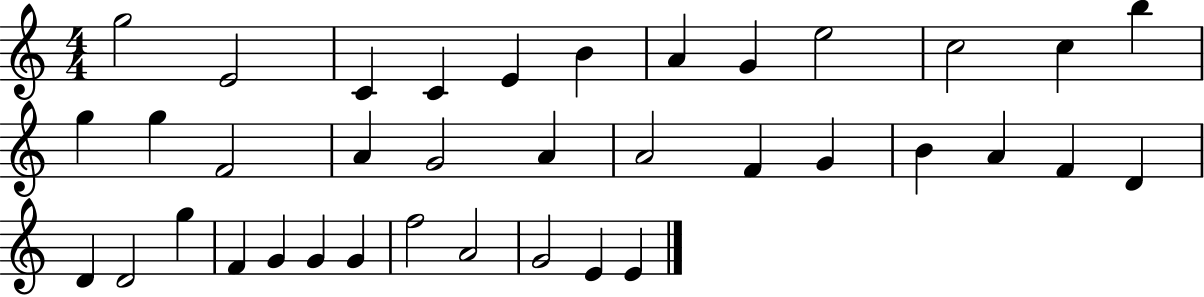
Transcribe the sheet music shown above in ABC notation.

X:1
T:
M:4/4
L:1/8
K:C
g4 E4 | C2 C2 E2 B2 | A2 G2 e4 | c4 c2 b2 |
g2 g2 F4 | A2 G4 A2 | A4 F2 G2 | B2 A2 F2 D2 |
D2 D4 g2 | F2 G2 G2 G2 | f4 A4 | G4 E2 E2 |]